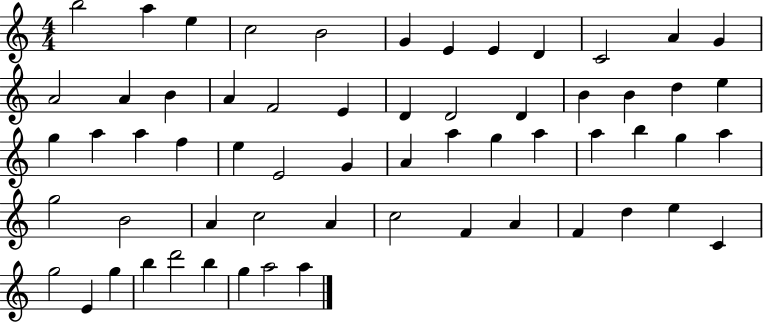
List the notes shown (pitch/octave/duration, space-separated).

B5/h A5/q E5/q C5/h B4/h G4/q E4/q E4/q D4/q C4/h A4/q G4/q A4/h A4/q B4/q A4/q F4/h E4/q D4/q D4/h D4/q B4/q B4/q D5/q E5/q G5/q A5/q A5/q F5/q E5/q E4/h G4/q A4/q A5/q G5/q A5/q A5/q B5/q G5/q A5/q G5/h B4/h A4/q C5/h A4/q C5/h F4/q A4/q F4/q D5/q E5/q C4/q G5/h E4/q G5/q B5/q D6/h B5/q G5/q A5/h A5/q